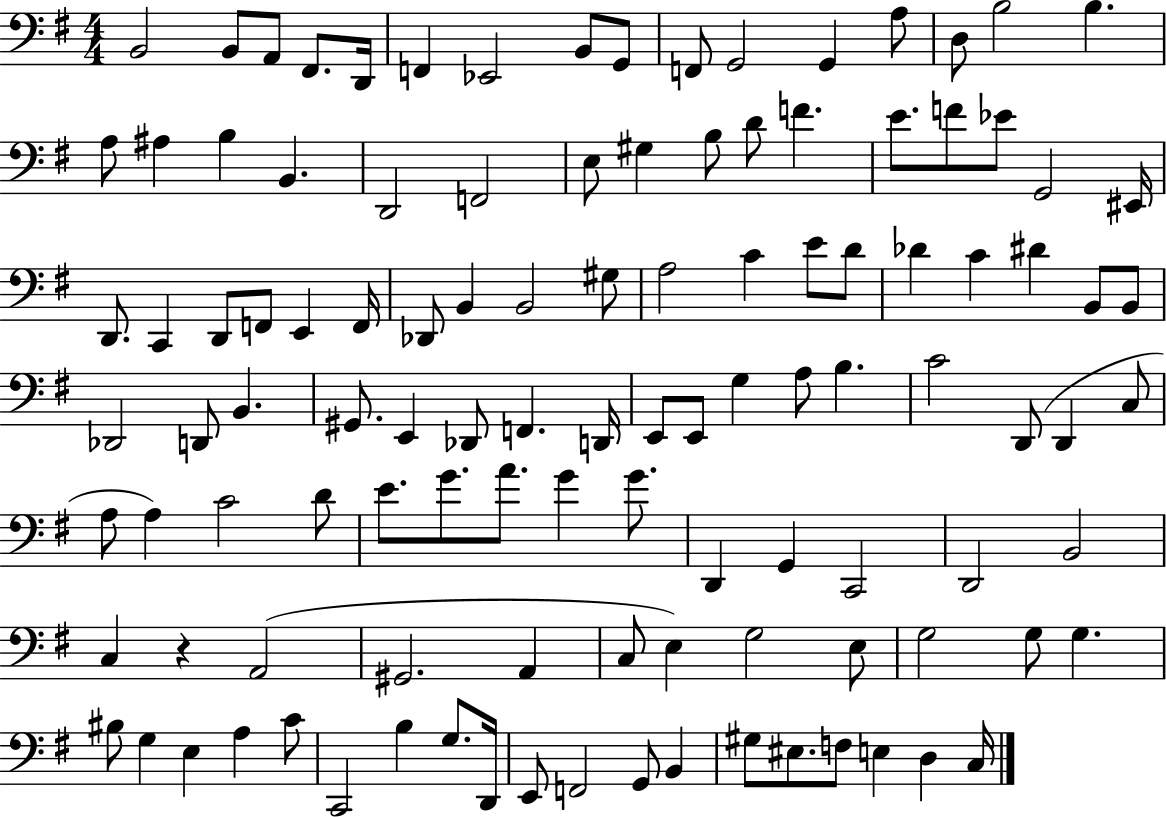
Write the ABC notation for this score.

X:1
T:
M:4/4
L:1/8
K:G clef=bass
B,,4 B,, A,, F,,3/2 D,,/2 | =F,,2 _E,,4 B,, G,, | =F,, G,,4 G,,2 A, | D, B,4 B,3 |
A, ^A,2 B,2 B,,3 | D,,4 =F,,4 | E, ^G,2 B, D =F3 | E3/2 =F _E G,,4 ^E,,/2 |
D,,3/2 C,,2 D,, =F,, E,,2 =F,,/2 | _D,, B,,2 B,,4 ^G, | A,4 C2 E D | _D2 C2 ^D2 B,, B,, |
_D,,4 =D,, B,,3 | ^G,,3/2 E,,2 _D,, =F,,3 =D,,/2 | E,, E,, G,2 A, B,3 | C4 (D,, D,,2 C, |
A, A,2) C4 D | E3/2 G3/2 A3/2 G2 G3/2 | D,,2 G,,2 C,,4 | D,,4 B,,4 |
C,2 z2 (A,,4 | ^G,,6 A,,2 | C, E,2) G,4 E, | G,4 G, G,3 |
^B, G,2 E,2 A,2 C | C,,4 B,2 G,3/2 D,,/2 | E,, =F,,4 G,, B,,2 | ^G, ^E,3/2 =F, =E,2 D,2 C,/2 |]